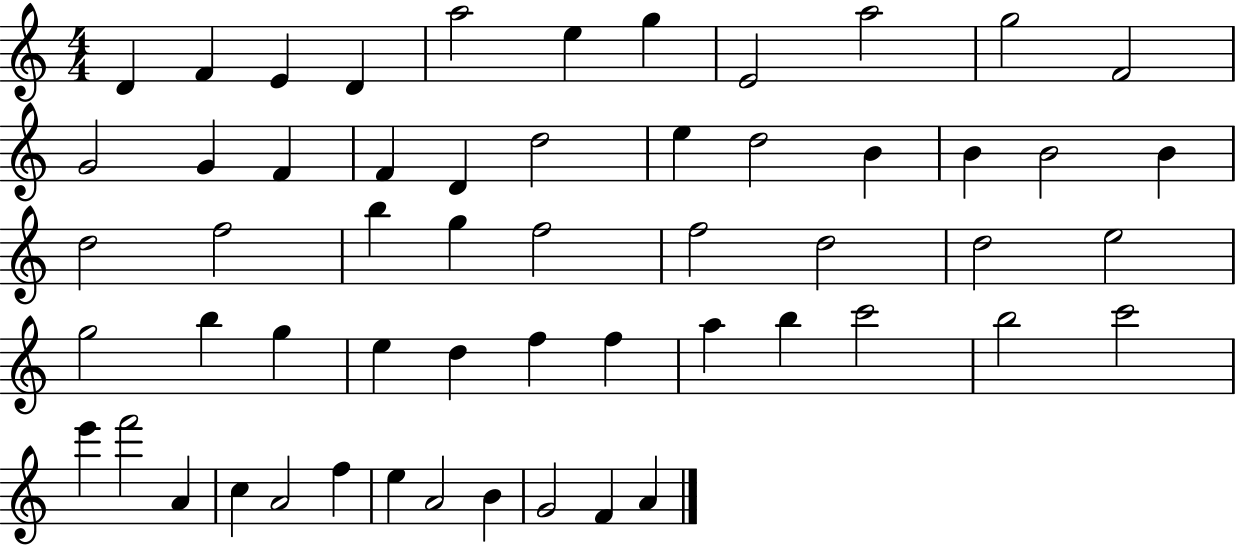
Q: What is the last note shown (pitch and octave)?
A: A4